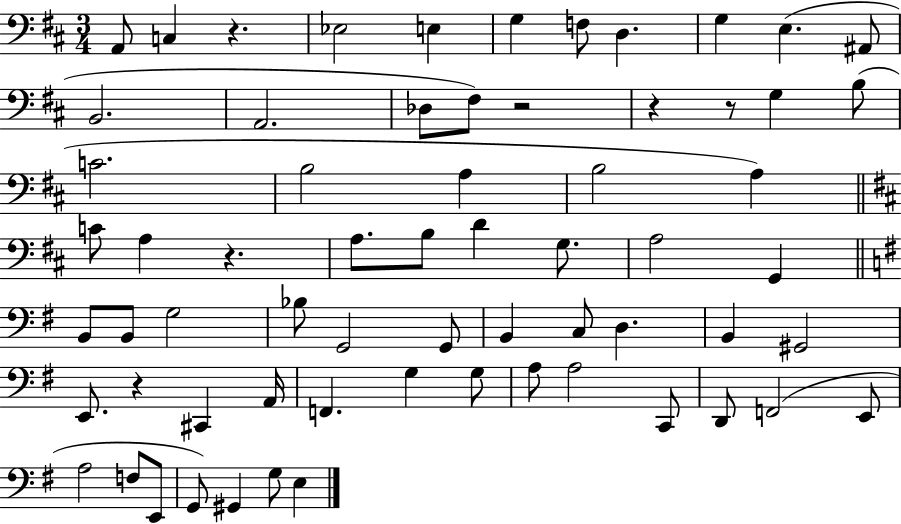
X:1
T:
M:3/4
L:1/8
K:D clef=bass
A,, =C,2 z3 | _E,4 =E,2 | G,2 =F, D,3 | G,2 (E,3 ^A,, |
B,,6 | A,,6 | _D, F,) z4 | z2 z G,2 (B, |
=C6 | B,4 A,2 | B,4 A,2) ||
K:D clef=bass
=C A,2 z3 | A,3/2 B, D2 G,3/2 | A,4 G,,2 ||
K:Em clef=bass
B,, B,, G,4 | _B, G,,4 G,, | B,,2 C, D,3 | B,,2 ^G,,4 |
E,,3/2 z2 ^C,,2 A,,/2 | =F,,3 G,2 G, | A, A,4 C,, | D,, (=F,,4 E,, |
A,4 =F, E,, | G,,) ^G,,2 =G, E,2 |]